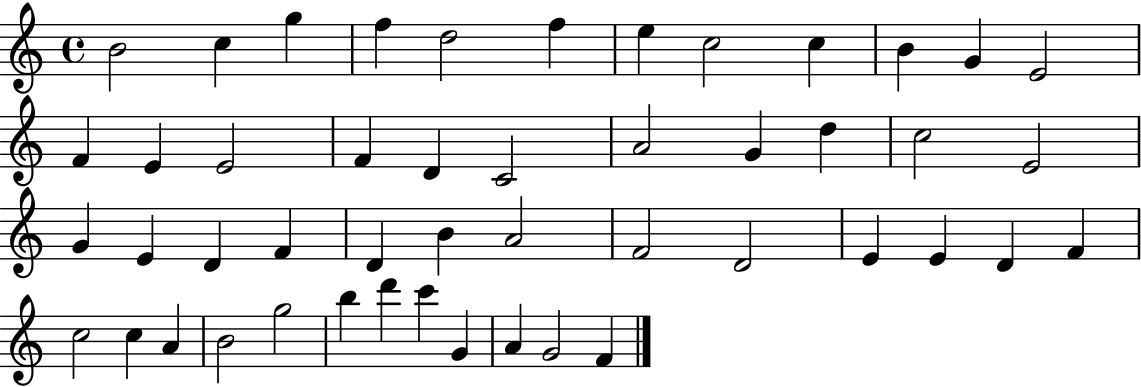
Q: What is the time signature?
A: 4/4